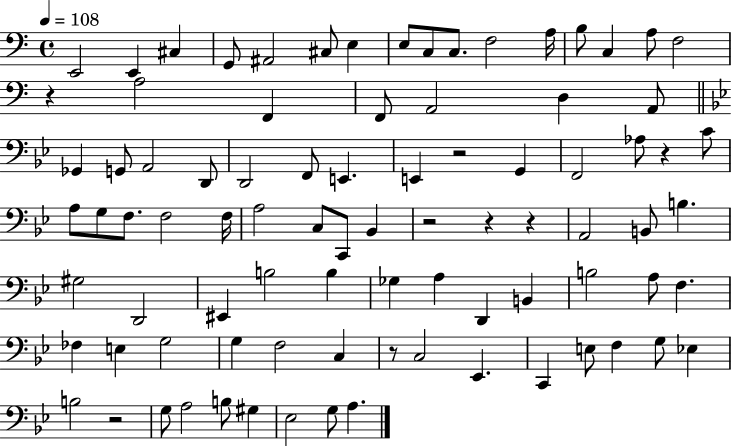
{
  \clef bass
  \time 4/4
  \defaultTimeSignature
  \key c \major
  \tempo 4 = 108
  e,2 e,4 cis4 | g,8 ais,2 cis8 e4 | e8 c8 c8. f2 a16 | b8 c4 a8 f2 | \break r4 a2 f,4 | f,8 a,2 d4 a,8 | \bar "||" \break \key bes \major ges,4 g,8 a,2 d,8 | d,2 f,8 e,4. | e,4 r2 g,4 | f,2 aes8 r4 c'8 | \break a8 g8 f8. f2 f16 | a2 c8 c,8 bes,4 | r2 r4 r4 | a,2 b,8 b4. | \break gis2 d,2 | eis,4 b2 b4 | ges4 a4 d,4 b,4 | b2 a8 f4. | \break fes4 e4 g2 | g4 f2 c4 | r8 c2 ees,4. | c,4 e8 f4 g8 ees4 | \break b2 r2 | g8 a2 b8 gis4 | ees2 g8 a4. | \bar "|."
}